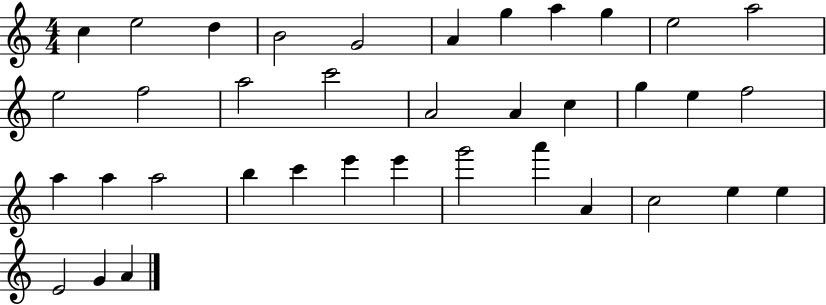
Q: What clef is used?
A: treble